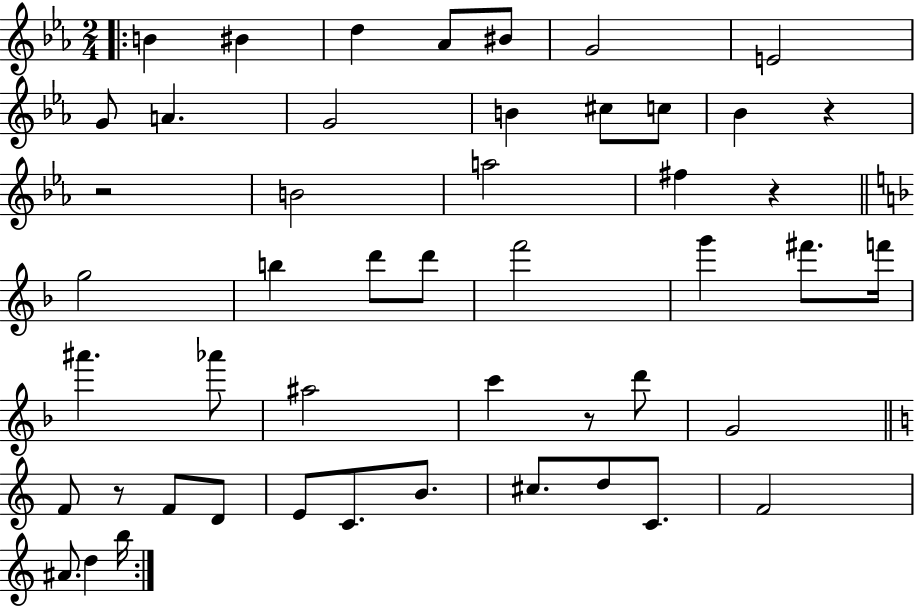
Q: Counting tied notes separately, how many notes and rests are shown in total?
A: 49